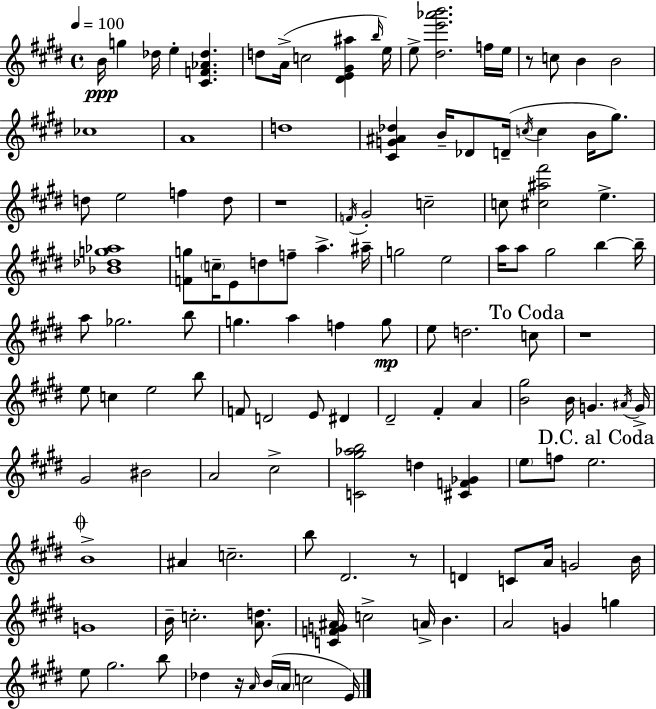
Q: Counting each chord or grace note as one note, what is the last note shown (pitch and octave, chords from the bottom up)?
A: E4